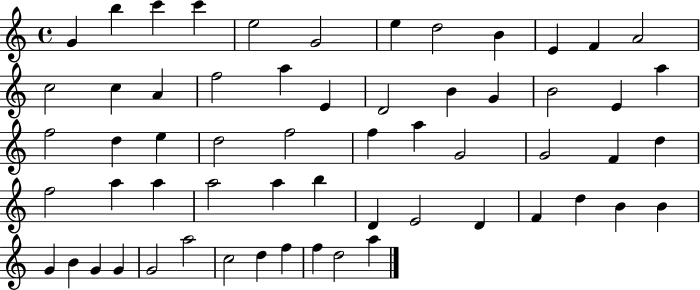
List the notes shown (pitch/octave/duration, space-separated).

G4/q B5/q C6/q C6/q E5/h G4/h E5/q D5/h B4/q E4/q F4/q A4/h C5/h C5/q A4/q F5/h A5/q E4/q D4/h B4/q G4/q B4/h E4/q A5/q F5/h D5/q E5/q D5/h F5/h F5/q A5/q G4/h G4/h F4/q D5/q F5/h A5/q A5/q A5/h A5/q B5/q D4/q E4/h D4/q F4/q D5/q B4/q B4/q G4/q B4/q G4/q G4/q G4/h A5/h C5/h D5/q F5/q F5/q D5/h A5/q